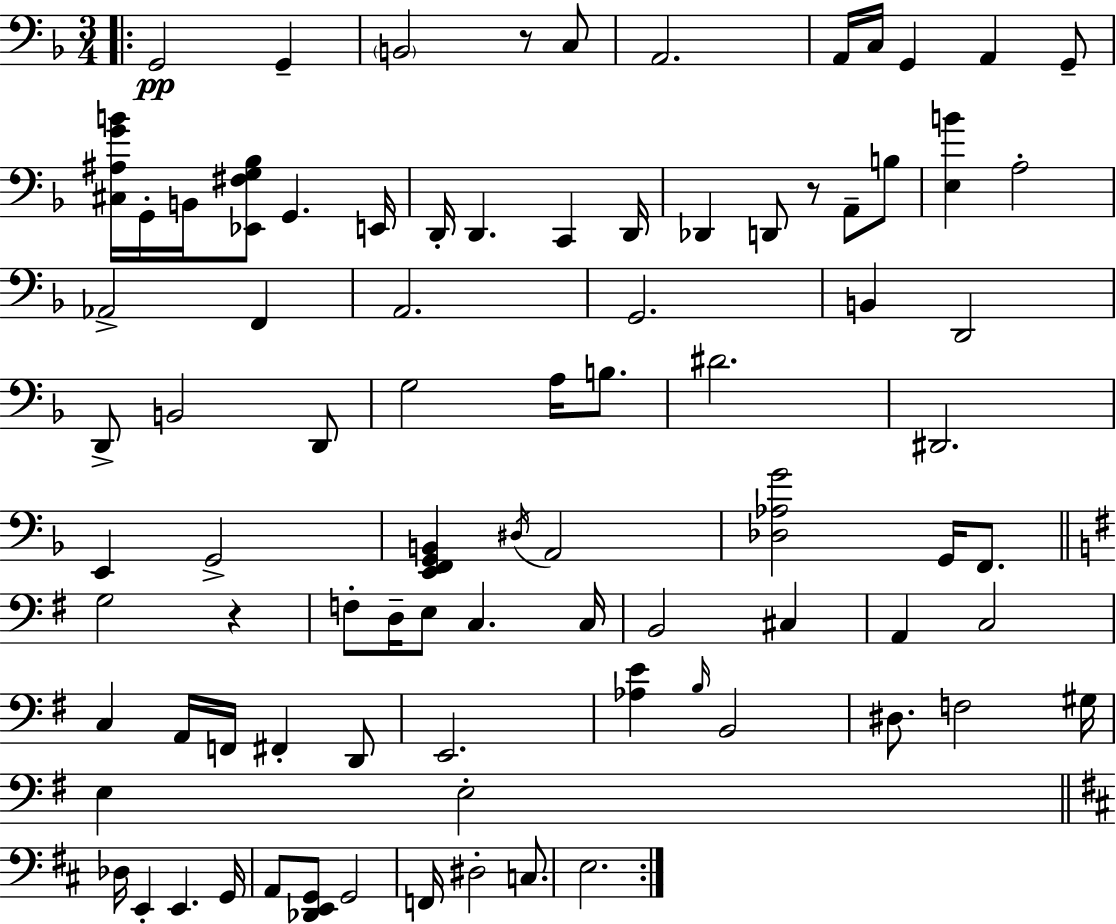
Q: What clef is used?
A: bass